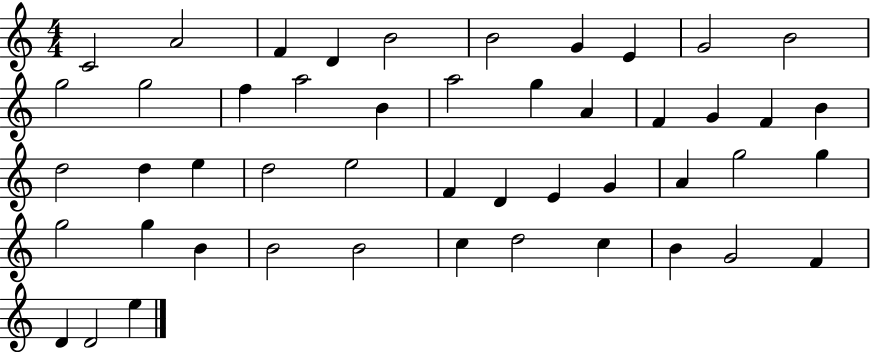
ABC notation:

X:1
T:
M:4/4
L:1/8
K:C
C4 A4 | F2 D2 B4 | B4 G2 E2 | G4 B4 |
g4 g4 | f2 a4 B2 | a4 g2 A2 | F2 G2 F2 B2 |
d4 d2 e2 | d4 e4 | F2 D2 E2 G2 | A2 g4 g2 |
g4 g2 B2 | B4 B4 | c2 d4 c2 | B2 G4 F2 |
D2 D4 e2 |]